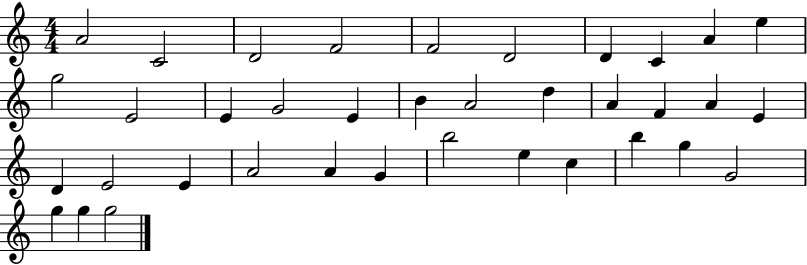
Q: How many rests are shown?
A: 0